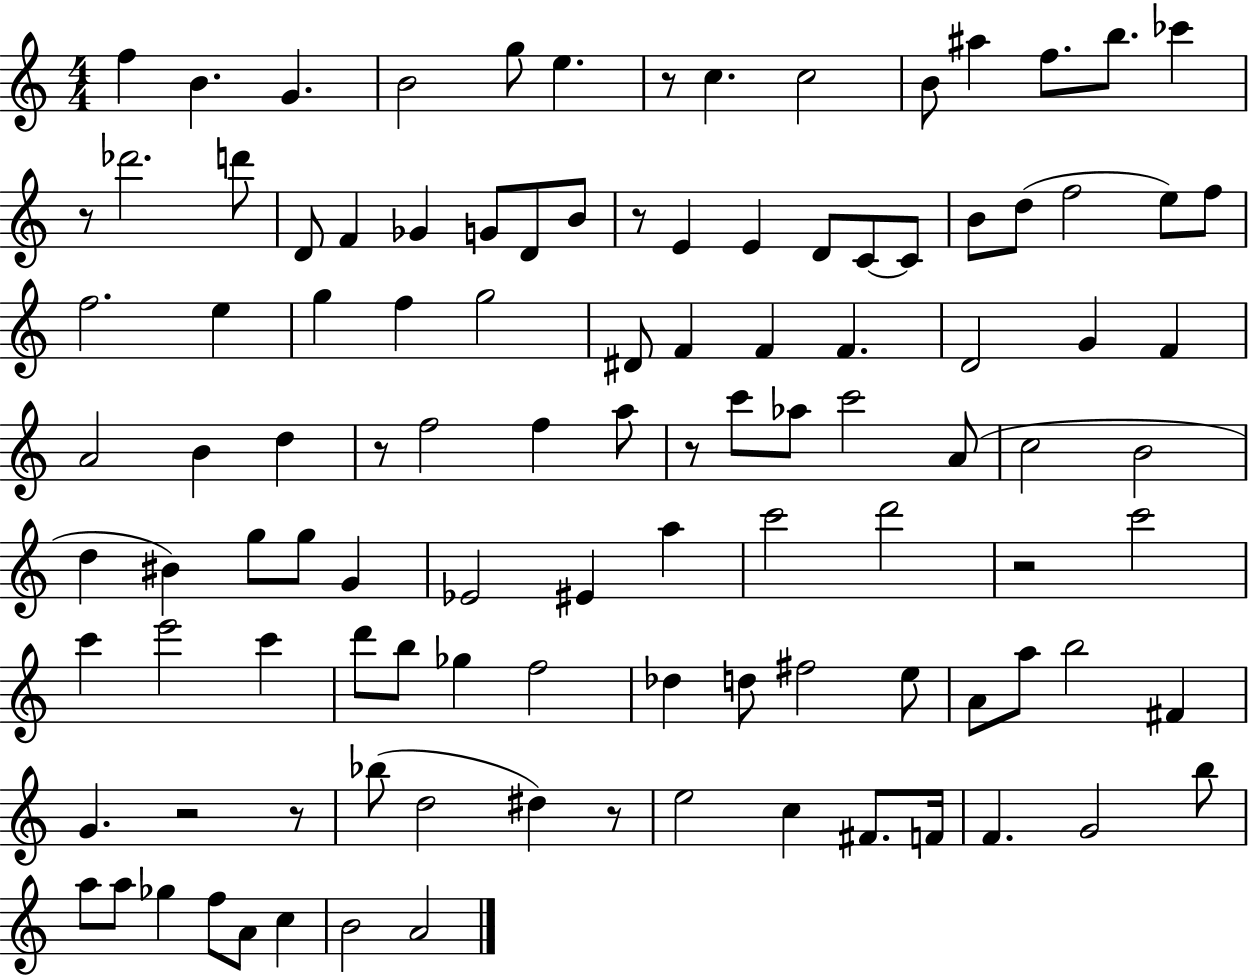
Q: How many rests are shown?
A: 9